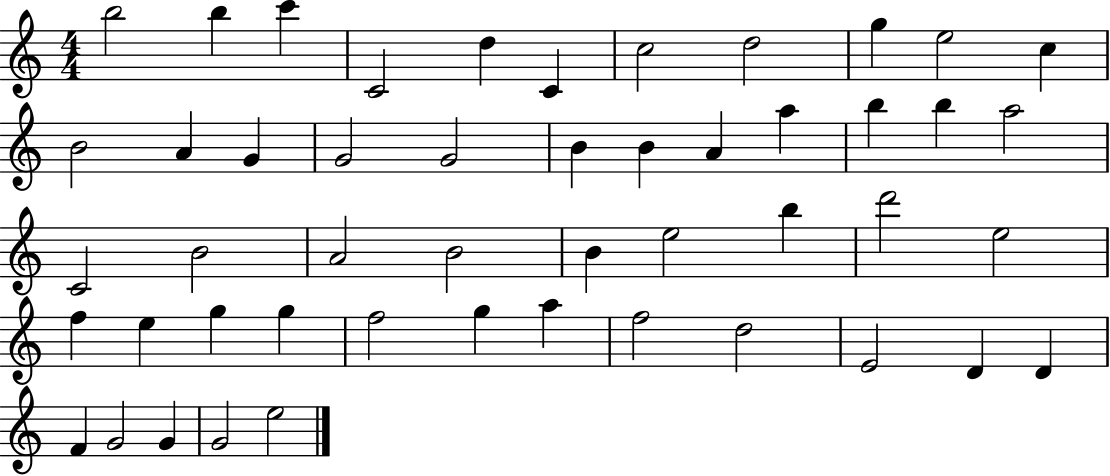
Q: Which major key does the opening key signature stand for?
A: C major